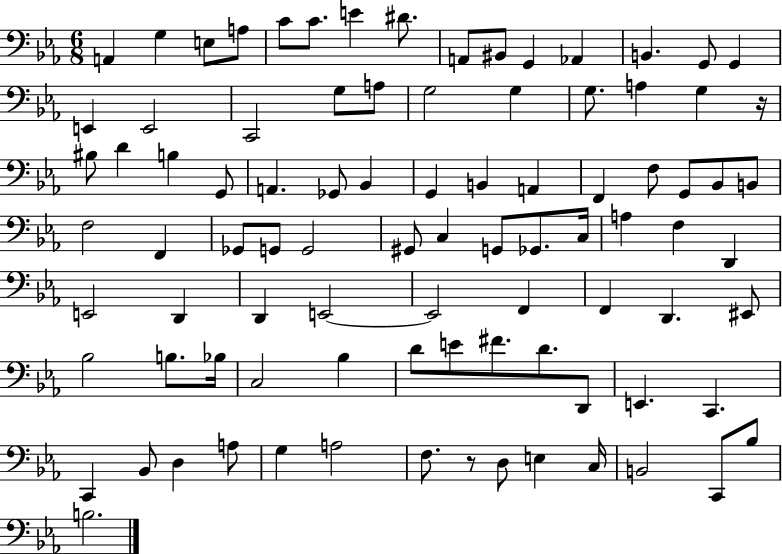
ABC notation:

X:1
T:
M:6/8
L:1/8
K:Eb clef=bass
=A,,2 G,2 =E, =A, | C C3/2 =E2 ^D3/2 | =A,, ^B,, G,,2 _A,,2 | =B,,3 G,, G,,2 |
=E,,2 =E,,4 | C,,4 G, =A, | G,4 G,2 | G,3/2 =A,2 G,2 z/2 |
^B, D2 =B,2 G,, | =A,,3 _G,, B,,2 | G,,2 =B,,2 =A,,2 | F,,2 F, G,, B,, =B,, |
F,4 F,,2 | _G,, =G,, =G,,4 | ^G,, C,2 =G,, _G,,3/2 C,/2 | =A,2 F,2 D,,2 |
=E,,4 D,,2 | D,,2 =E,,4- | =E,,4 F,,2 | F,,2 D,,3 ^E,, |
B,4 =B,3/2 _B,/2 | C,4 B,2 | D =E ^F3/2 D3/2 D,, | =E,,3 C,,3 |
C,,2 B,, D,2 =A, | G,2 =A,4 | F,3/2 z D, =E,2 C,/2 | =B,,4 C,, _B, |
=B,6 |]